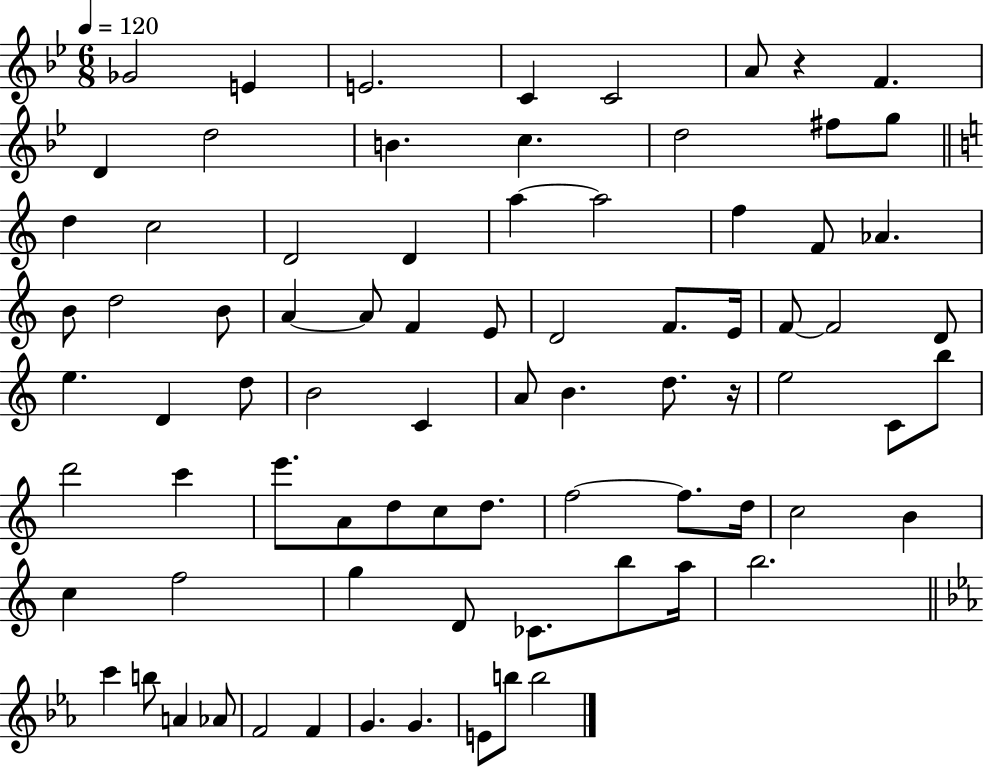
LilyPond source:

{
  \clef treble
  \numericTimeSignature
  \time 6/8
  \key bes \major
  \tempo 4 = 120
  ges'2 e'4 | e'2. | c'4 c'2 | a'8 r4 f'4. | \break d'4 d''2 | b'4. c''4. | d''2 fis''8 g''8 | \bar "||" \break \key a \minor d''4 c''2 | d'2 d'4 | a''4~ a''2 | f''4 f'8 aes'4. | \break b'8 d''2 b'8 | a'4~ a'8 f'4 e'8 | d'2 f'8. e'16 | f'8~ f'2 d'8 | \break e''4. d'4 d''8 | b'2 c'4 | a'8 b'4. d''8. r16 | e''2 c'8 b''8 | \break d'''2 c'''4 | e'''8. a'8 d''8 c''8 d''8. | f''2~ f''8. d''16 | c''2 b'4 | \break c''4 f''2 | g''4 d'8 ces'8. b''8 a''16 | b''2. | \bar "||" \break \key ees \major c'''4 b''8 a'4 aes'8 | f'2 f'4 | g'4. g'4. | e'8 b''8 b''2 | \break \bar "|."
}